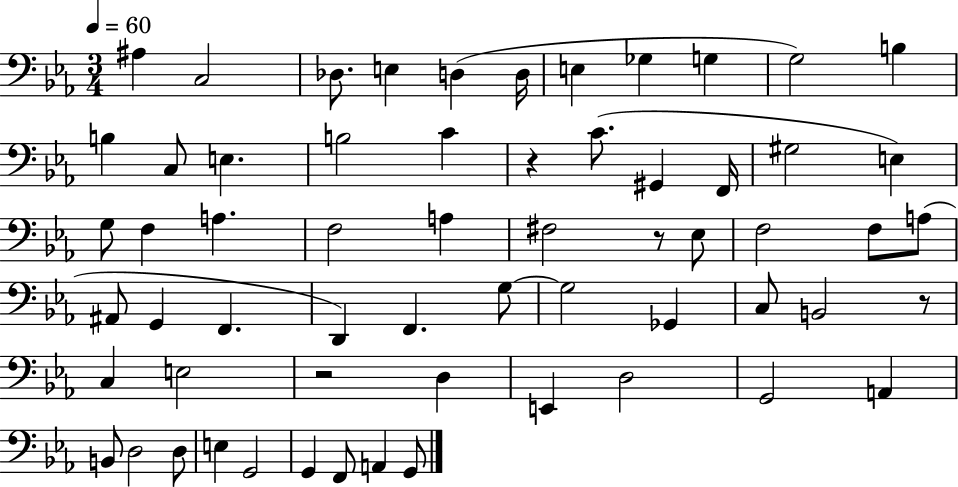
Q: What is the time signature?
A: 3/4